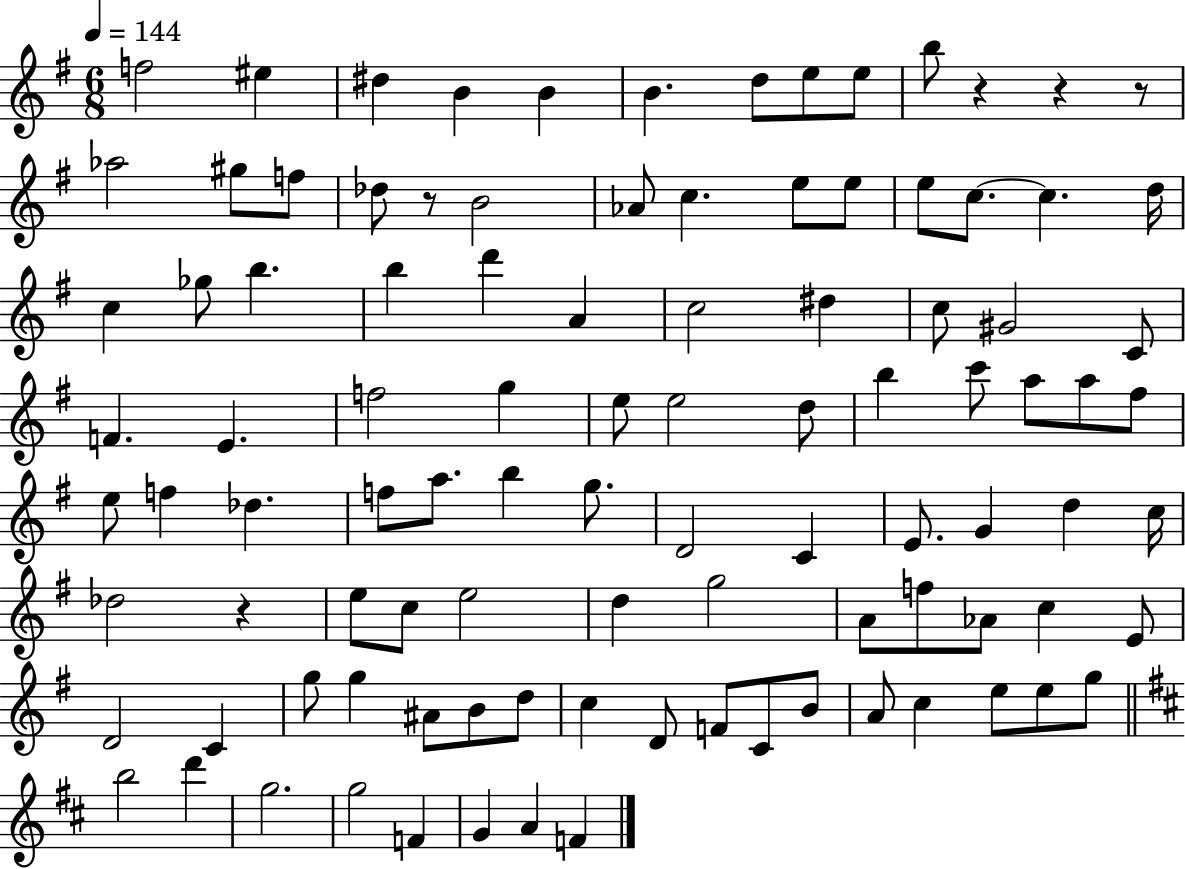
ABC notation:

X:1
T:
M:6/8
L:1/8
Q:1/4=144
K:G
=f4 ^e2 | ^d2 B2 B2 | B3 d e e | b z2 z2 z |
_a4 ^g =f | _d z B4 | _A c3 e e | e c3/2- c3 d/2 |
c2 _g b3 | b2 d'2 A2 | c4 ^d2 | c ^G4 C |
=F3 E3 | =f4 g2 | e e4 d | b2 c' a a f |
e =f2 _d3 | =f a3/2 b2 g3/2 | D4 C2 | E3/2 G2 d2 c/2 |
_d4 z2 | e c e4 | d2 g4 | A =f _A c2 E |
D4 C2 | g g2 ^A B d | c2 D =F C B | A c2 e e g ||
K:Bm
b4 d'2 | g6 | g4 =F2 | G2 A2 =F2 |]